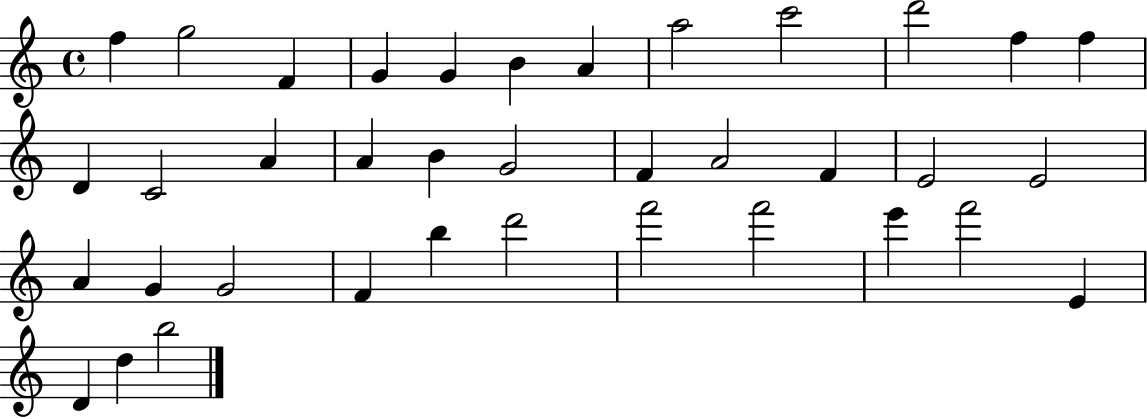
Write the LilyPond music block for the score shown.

{
  \clef treble
  \time 4/4
  \defaultTimeSignature
  \key c \major
  f''4 g''2 f'4 | g'4 g'4 b'4 a'4 | a''2 c'''2 | d'''2 f''4 f''4 | \break d'4 c'2 a'4 | a'4 b'4 g'2 | f'4 a'2 f'4 | e'2 e'2 | \break a'4 g'4 g'2 | f'4 b''4 d'''2 | f'''2 f'''2 | e'''4 f'''2 e'4 | \break d'4 d''4 b''2 | \bar "|."
}